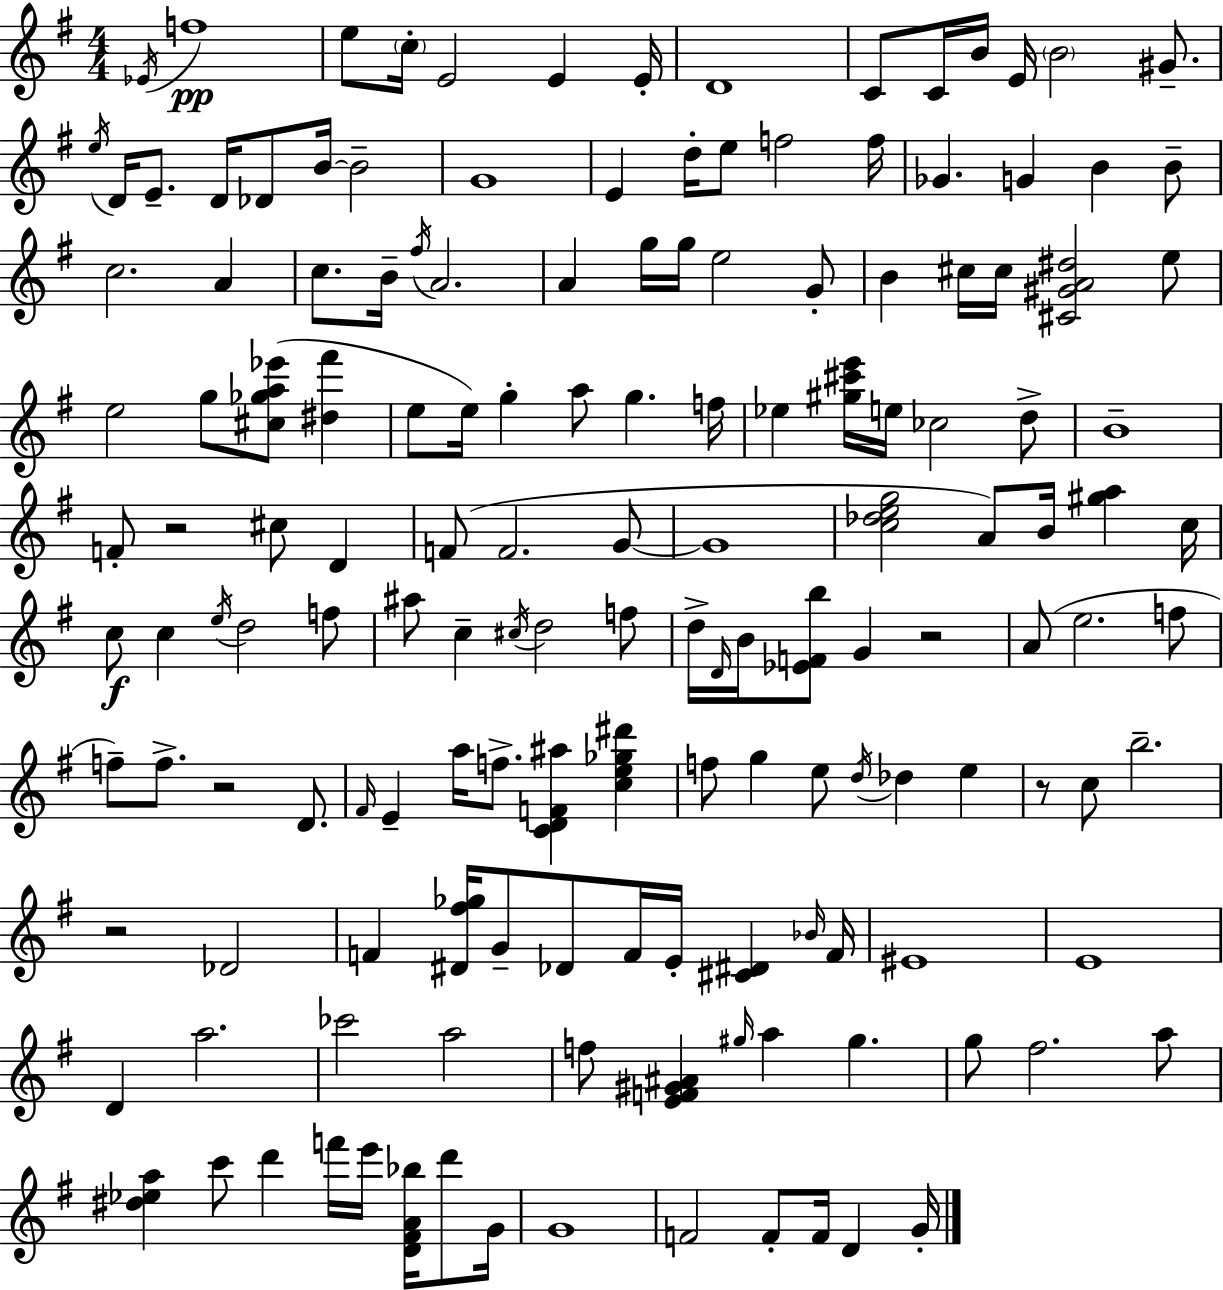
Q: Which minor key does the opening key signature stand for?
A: E minor